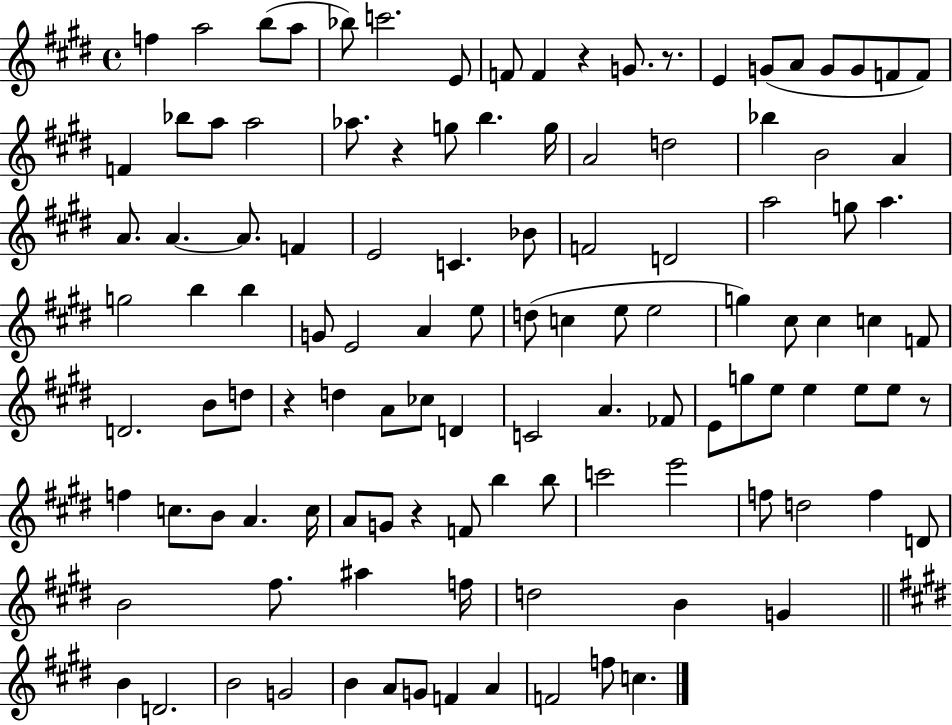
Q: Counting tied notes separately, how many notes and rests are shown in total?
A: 115